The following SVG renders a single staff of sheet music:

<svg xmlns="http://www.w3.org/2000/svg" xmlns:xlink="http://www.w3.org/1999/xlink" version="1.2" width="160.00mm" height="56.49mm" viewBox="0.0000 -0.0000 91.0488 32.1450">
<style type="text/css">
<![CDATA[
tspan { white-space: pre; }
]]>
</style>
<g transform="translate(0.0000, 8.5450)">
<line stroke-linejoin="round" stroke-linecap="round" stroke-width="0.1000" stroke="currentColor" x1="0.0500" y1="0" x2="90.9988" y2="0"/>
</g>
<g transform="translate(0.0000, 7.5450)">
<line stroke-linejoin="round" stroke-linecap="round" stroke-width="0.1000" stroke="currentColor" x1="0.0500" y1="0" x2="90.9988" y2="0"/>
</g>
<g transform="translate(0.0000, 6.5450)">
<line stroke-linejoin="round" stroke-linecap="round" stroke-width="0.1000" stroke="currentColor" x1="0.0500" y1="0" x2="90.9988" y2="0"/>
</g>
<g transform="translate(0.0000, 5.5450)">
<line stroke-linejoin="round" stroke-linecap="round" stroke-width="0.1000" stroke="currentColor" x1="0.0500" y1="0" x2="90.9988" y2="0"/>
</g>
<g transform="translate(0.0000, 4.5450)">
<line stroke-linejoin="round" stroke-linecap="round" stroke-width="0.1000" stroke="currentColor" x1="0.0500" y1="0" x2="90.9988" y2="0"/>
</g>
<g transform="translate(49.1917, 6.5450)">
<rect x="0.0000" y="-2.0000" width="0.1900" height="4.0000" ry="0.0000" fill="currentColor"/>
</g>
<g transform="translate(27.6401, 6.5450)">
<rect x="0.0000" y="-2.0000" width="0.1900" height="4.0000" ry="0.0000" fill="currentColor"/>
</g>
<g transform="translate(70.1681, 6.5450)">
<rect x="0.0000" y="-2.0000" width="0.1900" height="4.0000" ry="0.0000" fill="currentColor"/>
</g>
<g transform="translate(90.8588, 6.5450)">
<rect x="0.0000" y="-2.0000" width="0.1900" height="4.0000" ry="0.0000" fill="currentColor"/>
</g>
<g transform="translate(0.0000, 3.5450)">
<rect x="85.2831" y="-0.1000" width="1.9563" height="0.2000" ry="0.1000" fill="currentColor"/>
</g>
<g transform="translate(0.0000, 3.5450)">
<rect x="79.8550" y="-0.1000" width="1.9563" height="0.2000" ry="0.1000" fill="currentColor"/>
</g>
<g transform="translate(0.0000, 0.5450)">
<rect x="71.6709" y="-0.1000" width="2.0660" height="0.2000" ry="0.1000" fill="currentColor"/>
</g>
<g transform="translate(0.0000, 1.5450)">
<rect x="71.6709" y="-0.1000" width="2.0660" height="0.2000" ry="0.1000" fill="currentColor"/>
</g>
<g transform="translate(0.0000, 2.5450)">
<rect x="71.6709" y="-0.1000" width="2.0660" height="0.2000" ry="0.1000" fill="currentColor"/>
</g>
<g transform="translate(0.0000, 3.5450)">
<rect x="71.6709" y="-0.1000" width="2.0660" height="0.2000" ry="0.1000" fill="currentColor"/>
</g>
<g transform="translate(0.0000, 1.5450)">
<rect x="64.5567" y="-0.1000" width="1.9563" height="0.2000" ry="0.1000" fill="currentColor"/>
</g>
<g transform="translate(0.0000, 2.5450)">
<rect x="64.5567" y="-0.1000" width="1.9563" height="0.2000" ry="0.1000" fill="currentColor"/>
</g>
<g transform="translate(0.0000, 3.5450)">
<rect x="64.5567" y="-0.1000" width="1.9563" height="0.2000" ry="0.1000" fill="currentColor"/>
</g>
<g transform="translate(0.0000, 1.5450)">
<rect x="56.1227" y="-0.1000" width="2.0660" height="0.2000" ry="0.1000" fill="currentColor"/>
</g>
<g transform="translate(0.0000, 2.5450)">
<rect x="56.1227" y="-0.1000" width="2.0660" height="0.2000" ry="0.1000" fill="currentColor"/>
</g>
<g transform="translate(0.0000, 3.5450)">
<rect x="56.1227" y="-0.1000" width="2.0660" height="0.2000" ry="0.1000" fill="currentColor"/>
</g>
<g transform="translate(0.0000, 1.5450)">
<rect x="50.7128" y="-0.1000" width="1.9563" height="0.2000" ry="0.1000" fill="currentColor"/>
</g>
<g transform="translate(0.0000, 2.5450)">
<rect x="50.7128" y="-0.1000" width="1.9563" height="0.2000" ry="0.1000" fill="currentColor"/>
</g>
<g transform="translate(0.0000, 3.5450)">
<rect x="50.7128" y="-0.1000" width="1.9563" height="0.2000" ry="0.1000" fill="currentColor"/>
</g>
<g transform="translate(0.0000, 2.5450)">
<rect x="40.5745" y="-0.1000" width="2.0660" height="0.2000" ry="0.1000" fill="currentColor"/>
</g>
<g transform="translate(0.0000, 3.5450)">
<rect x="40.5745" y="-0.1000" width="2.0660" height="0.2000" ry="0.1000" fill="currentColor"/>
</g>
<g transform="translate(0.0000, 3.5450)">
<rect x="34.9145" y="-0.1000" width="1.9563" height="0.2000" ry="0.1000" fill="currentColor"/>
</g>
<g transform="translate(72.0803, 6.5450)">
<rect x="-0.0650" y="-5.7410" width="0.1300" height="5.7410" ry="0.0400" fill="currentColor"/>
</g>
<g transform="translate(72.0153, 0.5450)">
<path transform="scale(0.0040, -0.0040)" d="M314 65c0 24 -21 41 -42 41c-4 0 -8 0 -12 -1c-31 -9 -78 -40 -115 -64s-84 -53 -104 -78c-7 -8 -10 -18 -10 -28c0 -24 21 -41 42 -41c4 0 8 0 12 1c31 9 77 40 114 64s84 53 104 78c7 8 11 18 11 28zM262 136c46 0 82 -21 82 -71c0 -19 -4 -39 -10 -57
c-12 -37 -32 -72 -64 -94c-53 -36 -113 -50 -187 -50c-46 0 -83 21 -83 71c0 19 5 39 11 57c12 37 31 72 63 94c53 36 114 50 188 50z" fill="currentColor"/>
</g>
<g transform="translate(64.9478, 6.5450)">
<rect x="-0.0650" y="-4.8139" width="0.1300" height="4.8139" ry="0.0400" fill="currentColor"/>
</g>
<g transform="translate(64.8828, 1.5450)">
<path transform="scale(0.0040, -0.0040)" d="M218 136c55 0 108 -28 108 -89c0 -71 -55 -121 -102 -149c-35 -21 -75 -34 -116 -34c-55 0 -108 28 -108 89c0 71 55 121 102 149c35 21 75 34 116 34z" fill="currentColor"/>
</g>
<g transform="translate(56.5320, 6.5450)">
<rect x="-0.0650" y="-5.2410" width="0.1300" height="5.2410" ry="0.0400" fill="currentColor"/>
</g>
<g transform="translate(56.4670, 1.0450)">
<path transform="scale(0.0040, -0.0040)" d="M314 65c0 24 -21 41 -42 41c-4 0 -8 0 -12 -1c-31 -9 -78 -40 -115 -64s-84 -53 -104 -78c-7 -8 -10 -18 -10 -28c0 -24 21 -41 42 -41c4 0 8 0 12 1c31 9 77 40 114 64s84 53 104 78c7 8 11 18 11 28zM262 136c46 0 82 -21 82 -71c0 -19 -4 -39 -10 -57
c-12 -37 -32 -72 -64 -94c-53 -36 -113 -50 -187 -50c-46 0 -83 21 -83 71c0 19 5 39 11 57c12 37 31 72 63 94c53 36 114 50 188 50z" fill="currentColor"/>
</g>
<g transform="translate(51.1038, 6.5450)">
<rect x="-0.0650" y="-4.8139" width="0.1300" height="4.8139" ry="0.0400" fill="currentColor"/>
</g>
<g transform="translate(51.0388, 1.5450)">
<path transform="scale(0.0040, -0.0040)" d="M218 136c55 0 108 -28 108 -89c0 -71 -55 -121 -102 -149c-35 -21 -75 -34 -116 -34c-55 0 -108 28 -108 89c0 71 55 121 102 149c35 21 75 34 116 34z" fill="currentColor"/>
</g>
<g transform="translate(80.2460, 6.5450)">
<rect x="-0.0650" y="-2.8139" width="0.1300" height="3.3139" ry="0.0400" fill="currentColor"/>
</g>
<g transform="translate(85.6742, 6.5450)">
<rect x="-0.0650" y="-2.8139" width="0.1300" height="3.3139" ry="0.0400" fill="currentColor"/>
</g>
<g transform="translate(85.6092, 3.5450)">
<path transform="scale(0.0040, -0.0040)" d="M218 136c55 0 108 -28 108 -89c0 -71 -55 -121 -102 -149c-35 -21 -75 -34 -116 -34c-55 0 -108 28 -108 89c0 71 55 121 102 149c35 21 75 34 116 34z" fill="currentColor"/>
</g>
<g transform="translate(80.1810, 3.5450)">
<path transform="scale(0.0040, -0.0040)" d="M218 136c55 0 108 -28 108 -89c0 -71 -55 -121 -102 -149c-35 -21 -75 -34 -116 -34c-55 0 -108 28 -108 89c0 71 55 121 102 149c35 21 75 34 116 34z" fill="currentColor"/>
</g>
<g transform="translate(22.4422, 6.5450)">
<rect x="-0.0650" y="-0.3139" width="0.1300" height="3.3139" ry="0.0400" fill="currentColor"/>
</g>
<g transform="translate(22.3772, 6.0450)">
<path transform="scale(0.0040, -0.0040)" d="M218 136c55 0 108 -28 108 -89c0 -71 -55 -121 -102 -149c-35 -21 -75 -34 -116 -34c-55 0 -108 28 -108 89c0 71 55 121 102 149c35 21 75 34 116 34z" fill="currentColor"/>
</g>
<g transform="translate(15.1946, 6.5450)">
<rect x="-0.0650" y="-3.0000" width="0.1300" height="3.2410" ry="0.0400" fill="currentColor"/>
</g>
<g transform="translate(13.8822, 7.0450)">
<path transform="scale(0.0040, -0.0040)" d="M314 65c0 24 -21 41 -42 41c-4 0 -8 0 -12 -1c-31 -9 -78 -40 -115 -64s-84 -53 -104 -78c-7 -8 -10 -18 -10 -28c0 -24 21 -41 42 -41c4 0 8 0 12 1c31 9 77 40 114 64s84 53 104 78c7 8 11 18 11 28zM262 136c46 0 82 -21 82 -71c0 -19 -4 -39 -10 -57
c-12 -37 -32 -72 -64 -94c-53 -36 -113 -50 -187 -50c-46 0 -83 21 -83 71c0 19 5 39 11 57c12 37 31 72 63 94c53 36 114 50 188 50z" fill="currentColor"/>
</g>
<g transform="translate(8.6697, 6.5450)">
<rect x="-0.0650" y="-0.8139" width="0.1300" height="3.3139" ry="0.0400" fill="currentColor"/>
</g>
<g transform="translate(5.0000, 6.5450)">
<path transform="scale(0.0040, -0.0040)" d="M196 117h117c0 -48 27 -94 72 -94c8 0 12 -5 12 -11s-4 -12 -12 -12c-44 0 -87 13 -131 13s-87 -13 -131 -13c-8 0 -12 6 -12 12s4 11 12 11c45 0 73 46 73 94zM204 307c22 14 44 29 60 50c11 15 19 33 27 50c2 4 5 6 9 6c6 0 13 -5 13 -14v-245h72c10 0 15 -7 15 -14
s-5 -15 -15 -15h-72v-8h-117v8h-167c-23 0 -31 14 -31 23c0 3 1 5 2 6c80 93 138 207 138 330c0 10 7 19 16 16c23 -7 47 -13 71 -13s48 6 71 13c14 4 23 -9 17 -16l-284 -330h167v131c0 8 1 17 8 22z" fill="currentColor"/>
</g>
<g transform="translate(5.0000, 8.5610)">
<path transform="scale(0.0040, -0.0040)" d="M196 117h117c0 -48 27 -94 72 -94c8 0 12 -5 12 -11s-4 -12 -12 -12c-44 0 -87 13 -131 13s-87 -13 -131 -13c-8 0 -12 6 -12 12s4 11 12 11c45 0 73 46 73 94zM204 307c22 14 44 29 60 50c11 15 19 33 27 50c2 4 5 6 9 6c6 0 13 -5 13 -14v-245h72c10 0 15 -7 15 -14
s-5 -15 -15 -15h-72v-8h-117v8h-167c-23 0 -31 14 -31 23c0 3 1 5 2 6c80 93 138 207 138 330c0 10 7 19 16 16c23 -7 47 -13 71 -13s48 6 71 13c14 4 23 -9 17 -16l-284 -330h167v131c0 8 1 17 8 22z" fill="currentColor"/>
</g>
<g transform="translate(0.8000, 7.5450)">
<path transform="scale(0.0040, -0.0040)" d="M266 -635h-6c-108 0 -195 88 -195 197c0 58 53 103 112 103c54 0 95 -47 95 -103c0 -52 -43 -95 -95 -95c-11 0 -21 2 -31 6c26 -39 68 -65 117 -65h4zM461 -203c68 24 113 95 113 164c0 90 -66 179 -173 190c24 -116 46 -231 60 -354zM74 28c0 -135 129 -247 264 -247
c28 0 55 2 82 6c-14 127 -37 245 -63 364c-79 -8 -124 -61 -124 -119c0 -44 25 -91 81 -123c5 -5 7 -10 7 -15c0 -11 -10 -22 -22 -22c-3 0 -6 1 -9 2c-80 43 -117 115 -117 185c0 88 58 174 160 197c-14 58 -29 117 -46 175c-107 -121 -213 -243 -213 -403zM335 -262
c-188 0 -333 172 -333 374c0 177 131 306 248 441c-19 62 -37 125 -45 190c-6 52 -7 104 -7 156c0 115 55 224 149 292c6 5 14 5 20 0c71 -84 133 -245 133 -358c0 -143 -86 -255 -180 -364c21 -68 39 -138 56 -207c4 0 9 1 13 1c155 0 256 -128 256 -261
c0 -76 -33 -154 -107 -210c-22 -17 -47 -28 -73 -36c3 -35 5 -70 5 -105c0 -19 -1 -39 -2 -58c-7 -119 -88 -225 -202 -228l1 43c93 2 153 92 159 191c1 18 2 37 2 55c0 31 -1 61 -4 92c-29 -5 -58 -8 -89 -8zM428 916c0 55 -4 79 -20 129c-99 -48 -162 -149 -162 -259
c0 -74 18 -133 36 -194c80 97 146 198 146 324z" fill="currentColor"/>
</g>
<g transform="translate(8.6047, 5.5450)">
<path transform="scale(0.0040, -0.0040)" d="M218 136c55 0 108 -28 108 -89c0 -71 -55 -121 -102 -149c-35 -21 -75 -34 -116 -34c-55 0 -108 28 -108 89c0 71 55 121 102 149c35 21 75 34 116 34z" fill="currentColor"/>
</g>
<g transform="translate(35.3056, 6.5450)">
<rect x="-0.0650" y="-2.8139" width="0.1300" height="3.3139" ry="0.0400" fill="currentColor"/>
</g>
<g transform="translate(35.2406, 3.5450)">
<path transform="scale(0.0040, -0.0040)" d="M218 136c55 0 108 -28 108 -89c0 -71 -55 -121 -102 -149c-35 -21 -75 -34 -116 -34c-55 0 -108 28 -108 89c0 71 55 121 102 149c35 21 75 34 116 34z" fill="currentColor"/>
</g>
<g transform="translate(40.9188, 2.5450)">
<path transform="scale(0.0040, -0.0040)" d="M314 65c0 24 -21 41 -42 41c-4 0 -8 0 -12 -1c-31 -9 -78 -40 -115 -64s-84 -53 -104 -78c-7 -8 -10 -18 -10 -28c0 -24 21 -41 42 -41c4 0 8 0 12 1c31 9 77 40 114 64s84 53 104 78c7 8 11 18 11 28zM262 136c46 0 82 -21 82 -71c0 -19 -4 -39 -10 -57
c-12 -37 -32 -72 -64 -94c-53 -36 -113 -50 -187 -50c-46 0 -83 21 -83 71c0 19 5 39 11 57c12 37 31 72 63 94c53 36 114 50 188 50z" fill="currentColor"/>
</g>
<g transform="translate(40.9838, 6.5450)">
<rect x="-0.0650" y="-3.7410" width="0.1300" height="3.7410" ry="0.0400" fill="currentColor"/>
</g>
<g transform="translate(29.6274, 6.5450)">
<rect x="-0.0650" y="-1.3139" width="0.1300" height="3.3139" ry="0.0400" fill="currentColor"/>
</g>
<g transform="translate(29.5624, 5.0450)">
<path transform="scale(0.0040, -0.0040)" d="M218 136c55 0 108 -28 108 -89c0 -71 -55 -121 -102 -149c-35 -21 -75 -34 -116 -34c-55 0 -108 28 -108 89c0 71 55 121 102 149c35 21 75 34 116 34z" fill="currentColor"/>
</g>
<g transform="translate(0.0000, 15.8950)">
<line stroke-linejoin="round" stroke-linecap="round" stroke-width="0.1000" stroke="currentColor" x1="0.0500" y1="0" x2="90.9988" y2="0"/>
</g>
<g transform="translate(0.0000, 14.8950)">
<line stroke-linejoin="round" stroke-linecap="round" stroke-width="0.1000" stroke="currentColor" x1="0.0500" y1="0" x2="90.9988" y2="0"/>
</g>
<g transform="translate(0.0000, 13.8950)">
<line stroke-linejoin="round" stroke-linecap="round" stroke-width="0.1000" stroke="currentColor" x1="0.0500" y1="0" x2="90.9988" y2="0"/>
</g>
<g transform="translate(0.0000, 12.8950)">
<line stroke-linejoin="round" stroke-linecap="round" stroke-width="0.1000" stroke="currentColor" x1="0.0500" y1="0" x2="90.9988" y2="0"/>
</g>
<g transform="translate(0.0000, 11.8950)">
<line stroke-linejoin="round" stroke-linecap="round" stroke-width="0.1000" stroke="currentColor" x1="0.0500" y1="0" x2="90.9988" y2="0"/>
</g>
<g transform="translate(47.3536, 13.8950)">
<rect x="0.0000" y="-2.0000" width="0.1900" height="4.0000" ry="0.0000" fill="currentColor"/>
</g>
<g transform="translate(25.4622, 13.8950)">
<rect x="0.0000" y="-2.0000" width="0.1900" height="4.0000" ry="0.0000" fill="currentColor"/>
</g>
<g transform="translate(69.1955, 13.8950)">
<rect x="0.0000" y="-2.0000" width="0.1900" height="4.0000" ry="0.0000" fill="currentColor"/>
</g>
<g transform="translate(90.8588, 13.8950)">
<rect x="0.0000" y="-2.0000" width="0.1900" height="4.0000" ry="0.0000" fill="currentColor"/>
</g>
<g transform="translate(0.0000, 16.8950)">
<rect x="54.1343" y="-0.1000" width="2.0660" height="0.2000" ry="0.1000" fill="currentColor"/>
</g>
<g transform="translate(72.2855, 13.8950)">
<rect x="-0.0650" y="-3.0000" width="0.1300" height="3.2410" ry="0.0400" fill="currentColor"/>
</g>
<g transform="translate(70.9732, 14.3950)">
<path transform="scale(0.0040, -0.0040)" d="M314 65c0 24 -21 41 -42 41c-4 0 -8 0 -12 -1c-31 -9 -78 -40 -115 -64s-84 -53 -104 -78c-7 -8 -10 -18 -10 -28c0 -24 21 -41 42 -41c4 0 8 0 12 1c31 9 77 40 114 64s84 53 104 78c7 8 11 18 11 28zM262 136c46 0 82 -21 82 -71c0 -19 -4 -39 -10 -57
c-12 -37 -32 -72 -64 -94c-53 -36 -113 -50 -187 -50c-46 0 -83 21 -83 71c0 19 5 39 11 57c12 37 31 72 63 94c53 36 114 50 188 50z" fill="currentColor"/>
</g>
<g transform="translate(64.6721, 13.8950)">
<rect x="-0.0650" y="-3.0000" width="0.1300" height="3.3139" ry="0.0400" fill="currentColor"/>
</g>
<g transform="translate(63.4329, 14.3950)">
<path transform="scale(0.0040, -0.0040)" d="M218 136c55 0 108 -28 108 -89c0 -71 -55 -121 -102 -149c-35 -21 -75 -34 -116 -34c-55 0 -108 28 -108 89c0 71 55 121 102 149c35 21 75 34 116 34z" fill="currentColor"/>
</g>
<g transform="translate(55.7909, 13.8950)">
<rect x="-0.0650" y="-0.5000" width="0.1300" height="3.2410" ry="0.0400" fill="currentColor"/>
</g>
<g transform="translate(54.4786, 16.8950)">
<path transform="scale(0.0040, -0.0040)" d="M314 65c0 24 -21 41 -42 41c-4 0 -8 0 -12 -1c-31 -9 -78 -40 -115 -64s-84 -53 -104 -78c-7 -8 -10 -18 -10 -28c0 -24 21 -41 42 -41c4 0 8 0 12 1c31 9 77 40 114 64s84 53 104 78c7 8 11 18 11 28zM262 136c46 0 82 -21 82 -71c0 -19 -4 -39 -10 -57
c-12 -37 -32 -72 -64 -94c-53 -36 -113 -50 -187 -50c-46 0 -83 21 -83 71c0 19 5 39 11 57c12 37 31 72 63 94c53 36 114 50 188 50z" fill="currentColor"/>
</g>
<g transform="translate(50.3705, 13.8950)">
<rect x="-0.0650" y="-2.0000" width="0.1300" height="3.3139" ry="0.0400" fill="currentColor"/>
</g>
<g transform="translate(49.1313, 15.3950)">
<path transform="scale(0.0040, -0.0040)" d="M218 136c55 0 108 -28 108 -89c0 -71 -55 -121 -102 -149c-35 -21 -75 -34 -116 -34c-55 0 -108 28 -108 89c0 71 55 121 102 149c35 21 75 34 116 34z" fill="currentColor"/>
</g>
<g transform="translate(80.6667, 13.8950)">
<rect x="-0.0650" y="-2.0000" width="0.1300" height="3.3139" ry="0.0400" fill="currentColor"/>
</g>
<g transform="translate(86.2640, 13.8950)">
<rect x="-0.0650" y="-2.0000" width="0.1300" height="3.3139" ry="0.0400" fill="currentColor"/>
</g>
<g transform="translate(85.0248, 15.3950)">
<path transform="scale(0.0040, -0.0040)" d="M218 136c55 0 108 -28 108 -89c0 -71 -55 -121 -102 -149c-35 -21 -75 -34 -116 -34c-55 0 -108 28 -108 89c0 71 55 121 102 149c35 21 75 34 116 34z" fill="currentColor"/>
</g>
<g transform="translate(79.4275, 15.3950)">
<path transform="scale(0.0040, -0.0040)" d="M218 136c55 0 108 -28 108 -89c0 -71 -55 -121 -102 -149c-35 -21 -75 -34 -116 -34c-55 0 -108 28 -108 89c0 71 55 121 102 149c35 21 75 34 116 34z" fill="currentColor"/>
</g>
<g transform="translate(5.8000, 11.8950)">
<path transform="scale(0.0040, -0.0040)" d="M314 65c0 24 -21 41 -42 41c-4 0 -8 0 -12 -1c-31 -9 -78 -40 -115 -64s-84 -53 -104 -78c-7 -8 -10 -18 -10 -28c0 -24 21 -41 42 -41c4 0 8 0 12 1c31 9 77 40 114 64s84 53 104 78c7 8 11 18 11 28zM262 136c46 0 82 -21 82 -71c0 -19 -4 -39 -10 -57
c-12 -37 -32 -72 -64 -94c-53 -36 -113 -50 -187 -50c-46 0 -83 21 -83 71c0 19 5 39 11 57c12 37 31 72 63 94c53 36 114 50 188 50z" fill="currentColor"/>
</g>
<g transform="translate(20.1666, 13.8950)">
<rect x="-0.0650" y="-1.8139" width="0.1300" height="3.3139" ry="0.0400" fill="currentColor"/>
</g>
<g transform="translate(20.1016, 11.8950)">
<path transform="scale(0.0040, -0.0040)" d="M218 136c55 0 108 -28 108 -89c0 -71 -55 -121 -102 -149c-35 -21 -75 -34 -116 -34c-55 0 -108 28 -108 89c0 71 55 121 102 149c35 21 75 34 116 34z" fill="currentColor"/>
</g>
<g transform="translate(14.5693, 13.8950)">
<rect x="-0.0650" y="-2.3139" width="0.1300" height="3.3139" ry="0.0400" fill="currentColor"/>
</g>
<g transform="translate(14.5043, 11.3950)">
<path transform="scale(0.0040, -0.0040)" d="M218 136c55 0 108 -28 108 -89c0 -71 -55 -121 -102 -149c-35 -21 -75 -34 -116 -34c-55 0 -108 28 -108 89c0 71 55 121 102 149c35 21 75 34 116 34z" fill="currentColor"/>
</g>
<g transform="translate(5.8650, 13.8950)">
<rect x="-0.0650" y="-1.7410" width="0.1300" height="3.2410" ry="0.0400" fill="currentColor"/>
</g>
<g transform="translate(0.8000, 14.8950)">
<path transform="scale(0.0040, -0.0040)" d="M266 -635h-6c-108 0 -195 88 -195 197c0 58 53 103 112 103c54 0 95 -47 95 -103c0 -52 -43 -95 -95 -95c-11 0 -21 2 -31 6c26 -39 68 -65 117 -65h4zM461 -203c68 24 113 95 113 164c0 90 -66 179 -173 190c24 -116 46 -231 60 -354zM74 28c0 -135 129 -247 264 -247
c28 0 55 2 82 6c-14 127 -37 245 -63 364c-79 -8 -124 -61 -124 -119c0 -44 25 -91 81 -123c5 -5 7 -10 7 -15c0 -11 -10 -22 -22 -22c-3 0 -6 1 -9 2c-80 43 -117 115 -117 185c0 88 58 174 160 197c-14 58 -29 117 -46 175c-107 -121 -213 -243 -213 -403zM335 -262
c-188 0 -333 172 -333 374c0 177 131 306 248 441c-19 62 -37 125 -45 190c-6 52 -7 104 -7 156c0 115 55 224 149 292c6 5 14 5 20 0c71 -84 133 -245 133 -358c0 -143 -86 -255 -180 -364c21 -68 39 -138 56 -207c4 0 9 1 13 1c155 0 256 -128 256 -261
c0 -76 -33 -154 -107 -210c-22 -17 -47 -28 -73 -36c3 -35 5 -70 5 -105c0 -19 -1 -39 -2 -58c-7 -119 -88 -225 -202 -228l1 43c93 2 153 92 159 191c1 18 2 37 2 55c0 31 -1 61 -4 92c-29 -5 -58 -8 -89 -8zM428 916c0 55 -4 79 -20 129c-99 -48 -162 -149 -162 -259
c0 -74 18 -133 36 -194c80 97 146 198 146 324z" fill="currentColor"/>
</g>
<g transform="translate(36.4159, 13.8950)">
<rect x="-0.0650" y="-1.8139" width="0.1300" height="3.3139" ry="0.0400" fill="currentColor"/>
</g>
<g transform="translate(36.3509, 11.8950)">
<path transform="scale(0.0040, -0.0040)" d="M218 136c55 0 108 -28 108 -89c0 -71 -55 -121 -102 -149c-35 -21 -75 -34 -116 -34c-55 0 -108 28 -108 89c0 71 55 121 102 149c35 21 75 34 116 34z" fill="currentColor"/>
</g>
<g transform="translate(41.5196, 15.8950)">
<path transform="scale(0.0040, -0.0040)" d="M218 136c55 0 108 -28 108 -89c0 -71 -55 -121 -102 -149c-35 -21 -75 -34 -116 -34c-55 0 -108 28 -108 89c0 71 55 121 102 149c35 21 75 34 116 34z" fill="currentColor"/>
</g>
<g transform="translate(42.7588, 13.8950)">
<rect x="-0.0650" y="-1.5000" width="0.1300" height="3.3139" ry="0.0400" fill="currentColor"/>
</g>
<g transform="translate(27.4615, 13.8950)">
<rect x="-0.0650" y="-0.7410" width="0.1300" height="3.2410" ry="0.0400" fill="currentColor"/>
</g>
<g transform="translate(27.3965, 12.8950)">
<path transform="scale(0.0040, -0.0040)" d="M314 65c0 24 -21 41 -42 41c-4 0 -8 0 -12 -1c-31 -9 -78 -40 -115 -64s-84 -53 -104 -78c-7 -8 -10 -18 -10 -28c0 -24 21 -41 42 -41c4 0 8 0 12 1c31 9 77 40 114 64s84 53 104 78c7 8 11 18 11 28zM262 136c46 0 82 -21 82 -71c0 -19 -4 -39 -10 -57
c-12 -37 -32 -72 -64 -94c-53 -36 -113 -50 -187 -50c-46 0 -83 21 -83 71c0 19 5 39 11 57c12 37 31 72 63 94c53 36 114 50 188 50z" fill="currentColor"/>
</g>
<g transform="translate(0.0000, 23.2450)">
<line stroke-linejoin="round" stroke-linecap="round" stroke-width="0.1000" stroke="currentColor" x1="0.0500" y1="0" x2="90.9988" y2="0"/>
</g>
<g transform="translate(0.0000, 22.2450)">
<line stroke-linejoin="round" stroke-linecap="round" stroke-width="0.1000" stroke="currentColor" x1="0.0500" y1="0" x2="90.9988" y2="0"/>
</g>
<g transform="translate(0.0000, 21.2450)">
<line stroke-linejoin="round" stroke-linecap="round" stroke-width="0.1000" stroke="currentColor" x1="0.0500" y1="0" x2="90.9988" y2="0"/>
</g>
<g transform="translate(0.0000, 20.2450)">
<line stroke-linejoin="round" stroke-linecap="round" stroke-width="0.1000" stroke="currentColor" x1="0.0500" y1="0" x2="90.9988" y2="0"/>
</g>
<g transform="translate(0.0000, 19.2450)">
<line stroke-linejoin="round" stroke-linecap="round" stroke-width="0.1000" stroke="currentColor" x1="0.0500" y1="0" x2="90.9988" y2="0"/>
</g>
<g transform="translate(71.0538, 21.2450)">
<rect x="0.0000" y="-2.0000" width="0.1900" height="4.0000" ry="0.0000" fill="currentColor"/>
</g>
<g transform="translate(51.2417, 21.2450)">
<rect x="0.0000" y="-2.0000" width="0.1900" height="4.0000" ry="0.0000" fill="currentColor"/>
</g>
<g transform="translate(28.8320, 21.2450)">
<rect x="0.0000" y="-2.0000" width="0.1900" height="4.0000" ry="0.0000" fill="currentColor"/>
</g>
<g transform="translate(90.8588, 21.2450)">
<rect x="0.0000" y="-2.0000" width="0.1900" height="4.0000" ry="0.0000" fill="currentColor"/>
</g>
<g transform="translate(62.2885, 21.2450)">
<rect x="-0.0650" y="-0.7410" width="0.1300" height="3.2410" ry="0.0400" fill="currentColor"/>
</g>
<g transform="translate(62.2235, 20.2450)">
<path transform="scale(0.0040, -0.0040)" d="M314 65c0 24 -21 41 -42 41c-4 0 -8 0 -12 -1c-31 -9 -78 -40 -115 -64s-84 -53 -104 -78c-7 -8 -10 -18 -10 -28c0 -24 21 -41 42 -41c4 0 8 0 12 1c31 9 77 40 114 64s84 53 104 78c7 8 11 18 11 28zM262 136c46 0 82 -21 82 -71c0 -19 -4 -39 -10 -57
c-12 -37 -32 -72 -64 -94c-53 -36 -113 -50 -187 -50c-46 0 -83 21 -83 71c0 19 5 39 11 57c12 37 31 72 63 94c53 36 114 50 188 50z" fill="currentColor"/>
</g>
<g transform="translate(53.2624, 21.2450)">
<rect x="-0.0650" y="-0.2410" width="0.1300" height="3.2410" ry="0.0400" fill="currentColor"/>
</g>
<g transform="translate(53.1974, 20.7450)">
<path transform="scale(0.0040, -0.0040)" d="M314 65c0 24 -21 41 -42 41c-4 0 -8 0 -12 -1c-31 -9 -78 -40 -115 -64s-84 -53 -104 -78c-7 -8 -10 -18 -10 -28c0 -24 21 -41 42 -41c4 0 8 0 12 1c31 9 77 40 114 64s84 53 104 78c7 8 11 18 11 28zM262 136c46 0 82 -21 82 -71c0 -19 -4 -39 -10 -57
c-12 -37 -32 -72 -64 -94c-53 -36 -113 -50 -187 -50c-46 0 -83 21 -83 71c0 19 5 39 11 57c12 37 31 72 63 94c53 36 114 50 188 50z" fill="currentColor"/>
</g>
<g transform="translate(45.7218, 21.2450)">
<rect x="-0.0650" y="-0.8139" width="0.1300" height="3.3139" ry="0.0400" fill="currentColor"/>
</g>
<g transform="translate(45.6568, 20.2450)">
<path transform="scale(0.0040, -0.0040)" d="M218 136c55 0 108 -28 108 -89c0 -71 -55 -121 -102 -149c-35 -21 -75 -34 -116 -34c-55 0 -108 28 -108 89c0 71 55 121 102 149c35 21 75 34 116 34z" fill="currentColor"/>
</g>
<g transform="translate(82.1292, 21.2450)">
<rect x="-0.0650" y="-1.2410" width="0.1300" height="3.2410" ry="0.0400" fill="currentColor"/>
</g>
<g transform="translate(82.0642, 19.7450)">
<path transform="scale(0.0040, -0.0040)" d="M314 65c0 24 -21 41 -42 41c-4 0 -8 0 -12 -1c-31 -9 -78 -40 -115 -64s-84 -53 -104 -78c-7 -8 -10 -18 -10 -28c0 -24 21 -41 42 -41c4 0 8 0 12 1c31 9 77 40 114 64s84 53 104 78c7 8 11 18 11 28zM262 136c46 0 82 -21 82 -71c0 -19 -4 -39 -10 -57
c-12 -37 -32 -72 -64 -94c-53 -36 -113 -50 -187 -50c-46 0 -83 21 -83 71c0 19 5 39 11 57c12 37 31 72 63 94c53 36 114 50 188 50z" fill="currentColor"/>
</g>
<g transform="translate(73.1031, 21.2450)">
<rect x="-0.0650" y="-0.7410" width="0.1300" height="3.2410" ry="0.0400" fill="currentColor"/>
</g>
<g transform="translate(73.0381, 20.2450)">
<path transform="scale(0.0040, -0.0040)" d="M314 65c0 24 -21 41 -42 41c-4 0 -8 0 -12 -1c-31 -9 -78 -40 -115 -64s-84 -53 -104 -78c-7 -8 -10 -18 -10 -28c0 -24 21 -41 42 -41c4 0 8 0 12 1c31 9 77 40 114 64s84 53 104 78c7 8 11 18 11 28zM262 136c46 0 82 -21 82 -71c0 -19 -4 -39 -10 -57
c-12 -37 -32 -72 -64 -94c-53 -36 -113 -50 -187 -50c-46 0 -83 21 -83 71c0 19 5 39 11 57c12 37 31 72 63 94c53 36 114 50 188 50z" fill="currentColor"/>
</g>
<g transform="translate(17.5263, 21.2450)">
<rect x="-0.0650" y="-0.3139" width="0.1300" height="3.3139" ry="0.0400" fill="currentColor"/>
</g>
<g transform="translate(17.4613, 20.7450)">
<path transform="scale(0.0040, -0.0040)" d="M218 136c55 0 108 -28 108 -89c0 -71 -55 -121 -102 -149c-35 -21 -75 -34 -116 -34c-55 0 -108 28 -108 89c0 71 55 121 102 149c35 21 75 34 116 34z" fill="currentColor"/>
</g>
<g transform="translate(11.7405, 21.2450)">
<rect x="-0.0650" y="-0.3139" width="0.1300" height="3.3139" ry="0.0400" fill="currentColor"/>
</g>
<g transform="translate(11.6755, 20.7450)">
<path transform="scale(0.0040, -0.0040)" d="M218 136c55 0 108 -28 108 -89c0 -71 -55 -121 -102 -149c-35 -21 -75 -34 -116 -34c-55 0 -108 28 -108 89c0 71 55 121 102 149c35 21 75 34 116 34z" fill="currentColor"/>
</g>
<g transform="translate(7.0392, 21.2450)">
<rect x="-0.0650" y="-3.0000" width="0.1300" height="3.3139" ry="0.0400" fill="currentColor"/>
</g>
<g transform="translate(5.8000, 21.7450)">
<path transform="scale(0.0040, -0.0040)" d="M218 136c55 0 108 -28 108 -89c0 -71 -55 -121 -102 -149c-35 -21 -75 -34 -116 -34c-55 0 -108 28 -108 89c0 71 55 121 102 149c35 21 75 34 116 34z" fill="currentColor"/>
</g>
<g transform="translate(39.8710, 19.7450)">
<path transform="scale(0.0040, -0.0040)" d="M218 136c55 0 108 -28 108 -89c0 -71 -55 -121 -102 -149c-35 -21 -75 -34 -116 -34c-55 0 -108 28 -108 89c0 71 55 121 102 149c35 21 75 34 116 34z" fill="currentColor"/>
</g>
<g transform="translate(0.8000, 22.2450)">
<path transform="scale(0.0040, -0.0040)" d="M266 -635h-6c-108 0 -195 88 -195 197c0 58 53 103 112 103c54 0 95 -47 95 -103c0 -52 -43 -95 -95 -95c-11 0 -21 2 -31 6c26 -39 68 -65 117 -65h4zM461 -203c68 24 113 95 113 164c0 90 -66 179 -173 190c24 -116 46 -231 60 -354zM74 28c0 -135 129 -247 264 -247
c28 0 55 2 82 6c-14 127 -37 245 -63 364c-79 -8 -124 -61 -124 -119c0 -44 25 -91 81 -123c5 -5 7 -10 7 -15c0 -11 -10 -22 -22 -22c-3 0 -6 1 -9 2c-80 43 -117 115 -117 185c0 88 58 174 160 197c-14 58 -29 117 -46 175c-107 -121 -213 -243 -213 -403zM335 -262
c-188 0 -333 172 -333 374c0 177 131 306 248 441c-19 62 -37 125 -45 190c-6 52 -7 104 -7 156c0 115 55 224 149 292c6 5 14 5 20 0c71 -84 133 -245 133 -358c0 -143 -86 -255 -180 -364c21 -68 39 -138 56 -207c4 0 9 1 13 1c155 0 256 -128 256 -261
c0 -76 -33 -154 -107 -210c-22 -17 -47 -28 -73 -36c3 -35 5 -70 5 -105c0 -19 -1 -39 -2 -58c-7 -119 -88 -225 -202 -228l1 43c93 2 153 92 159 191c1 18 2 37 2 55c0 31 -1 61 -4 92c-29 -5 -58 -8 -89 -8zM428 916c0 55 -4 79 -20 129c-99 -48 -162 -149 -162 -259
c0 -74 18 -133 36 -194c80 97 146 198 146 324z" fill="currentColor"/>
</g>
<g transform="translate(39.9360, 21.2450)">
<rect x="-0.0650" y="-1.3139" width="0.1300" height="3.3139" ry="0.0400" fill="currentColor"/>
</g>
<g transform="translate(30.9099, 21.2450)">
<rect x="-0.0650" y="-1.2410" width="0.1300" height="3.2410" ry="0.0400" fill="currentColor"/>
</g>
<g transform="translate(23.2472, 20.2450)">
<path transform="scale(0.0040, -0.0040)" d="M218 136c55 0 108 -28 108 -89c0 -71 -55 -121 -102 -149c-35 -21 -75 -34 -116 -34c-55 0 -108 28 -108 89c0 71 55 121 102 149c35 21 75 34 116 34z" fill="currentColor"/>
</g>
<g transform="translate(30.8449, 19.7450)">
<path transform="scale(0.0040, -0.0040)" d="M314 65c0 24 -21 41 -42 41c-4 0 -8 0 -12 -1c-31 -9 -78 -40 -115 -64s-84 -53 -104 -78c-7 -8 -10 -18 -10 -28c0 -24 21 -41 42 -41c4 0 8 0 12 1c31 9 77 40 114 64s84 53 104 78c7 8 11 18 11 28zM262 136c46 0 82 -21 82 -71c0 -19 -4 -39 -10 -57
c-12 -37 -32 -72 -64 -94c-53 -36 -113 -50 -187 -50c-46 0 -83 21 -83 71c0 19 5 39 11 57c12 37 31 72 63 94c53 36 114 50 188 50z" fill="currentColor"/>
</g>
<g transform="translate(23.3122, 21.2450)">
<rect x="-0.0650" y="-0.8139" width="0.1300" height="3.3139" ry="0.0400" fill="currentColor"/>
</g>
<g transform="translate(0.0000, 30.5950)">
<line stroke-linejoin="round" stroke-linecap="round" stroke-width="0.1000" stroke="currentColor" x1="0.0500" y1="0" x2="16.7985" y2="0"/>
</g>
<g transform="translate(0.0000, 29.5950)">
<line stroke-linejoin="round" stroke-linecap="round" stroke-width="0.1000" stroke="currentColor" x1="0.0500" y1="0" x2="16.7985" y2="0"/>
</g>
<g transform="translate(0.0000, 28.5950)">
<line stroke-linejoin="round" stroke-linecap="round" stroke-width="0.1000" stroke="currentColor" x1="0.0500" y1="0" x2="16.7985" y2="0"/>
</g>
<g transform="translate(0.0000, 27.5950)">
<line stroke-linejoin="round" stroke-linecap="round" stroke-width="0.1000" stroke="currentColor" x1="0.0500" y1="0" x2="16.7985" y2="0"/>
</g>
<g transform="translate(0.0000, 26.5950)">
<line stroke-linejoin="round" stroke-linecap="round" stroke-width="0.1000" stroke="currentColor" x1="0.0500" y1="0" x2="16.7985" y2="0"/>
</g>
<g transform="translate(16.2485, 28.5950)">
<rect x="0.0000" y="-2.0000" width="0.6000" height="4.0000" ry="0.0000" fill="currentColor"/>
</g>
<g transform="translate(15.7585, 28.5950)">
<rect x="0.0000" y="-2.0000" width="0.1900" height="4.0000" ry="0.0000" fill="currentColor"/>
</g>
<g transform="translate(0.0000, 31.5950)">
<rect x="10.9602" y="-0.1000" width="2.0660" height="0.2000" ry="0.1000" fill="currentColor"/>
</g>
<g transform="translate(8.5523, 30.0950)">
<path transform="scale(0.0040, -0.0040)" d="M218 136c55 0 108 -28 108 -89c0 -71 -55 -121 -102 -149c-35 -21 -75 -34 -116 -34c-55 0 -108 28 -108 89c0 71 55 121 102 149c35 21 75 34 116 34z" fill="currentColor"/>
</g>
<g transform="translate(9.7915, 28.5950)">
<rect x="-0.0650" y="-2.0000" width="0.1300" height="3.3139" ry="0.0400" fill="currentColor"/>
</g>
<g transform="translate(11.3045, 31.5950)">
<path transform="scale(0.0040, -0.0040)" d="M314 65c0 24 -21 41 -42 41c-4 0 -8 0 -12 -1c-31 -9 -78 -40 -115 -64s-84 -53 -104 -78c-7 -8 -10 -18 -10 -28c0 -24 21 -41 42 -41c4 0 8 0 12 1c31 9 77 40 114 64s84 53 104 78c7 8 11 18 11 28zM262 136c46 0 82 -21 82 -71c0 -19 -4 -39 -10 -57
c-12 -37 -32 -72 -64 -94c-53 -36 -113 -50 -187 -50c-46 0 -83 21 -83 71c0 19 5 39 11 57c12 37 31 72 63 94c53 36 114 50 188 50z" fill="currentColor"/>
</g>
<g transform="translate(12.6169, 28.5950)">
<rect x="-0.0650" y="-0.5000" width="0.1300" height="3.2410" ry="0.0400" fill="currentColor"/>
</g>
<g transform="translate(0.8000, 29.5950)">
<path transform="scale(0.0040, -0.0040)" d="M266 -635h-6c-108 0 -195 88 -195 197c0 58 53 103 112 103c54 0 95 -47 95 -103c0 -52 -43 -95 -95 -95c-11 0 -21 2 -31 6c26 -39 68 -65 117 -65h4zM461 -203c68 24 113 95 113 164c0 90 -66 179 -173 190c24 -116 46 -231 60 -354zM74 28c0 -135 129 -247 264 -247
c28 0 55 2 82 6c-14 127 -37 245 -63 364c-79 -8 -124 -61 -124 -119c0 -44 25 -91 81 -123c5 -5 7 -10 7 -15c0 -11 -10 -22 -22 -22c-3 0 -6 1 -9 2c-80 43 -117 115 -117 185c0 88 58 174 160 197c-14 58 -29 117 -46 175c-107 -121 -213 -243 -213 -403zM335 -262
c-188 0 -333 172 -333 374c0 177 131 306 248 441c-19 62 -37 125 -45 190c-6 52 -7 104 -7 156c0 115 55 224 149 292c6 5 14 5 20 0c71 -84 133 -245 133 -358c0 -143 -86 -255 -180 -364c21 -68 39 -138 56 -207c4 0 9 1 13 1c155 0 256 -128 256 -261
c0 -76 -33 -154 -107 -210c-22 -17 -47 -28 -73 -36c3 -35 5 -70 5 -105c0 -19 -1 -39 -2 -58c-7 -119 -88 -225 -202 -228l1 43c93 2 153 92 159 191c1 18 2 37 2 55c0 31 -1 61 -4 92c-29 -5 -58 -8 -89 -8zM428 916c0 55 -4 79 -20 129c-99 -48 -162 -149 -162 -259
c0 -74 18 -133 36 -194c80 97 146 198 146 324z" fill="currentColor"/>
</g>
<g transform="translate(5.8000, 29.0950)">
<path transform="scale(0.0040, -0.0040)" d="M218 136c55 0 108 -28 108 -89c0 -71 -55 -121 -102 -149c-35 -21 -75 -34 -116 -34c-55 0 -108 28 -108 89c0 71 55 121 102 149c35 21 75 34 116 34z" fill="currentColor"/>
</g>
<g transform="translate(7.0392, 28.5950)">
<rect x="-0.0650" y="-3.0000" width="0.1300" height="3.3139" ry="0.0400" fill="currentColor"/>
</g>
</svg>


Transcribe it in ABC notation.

X:1
T:
M:4/4
L:1/8
K:C
d2 A4 c2 | e2 a2 c'4 | e'2 f'4 e'2 | g'4 a2 a2 |
f4 g2 f2 | d4 f2 E2 | F2 C4 A2 | A4 F2 F2 |
A2 c2 c2 d2 | e4 e2 d2 | c4 d4 | d4 e4 |
A2 F2 C4 |]